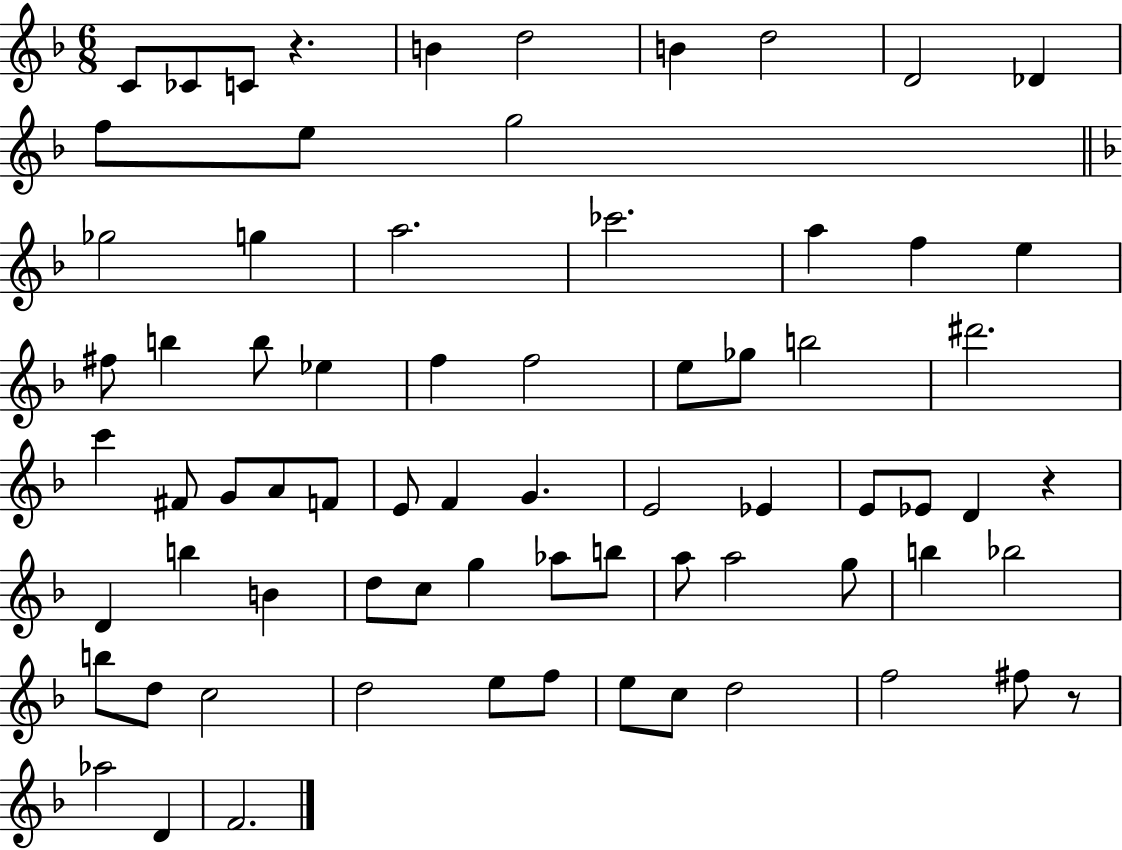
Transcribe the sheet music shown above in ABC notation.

X:1
T:
M:6/8
L:1/8
K:F
C _C =C z3 | =B2 d4 | =B2 d4 | D4 _D2 |
f e g4 ||
K:Dm
_g4 =g2 | a6 | _c'6 | a2 f2 e2 |
^f =b2 =b _e2 | f2 f4 | e _g =b4 | ^d'6 |
c'2 ^F G A =F | E F2 G3 | E4 _E2 | E _E D2 z2 |
D2 =b2 =B2 | d c g2 _a =b | a a4 g | =b2 _b4 |
=b d c4 | d4 e f | e c d4 | f4 ^f z |
_a4 D2 | F6 |]